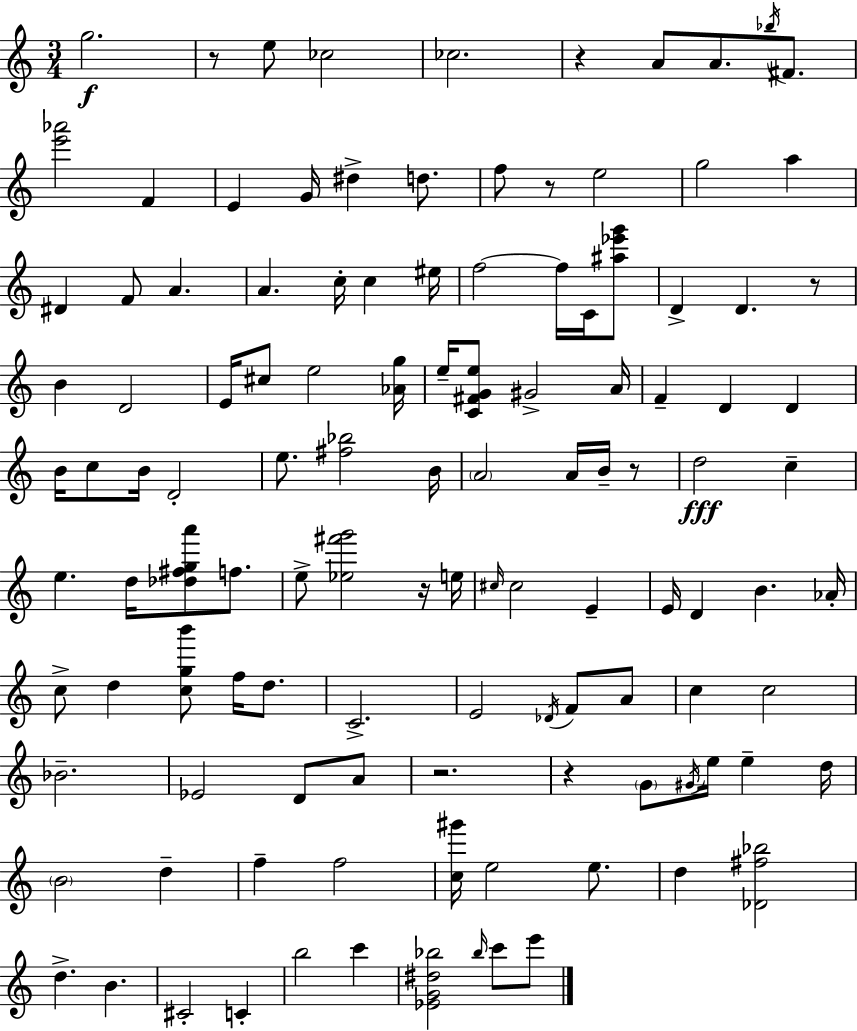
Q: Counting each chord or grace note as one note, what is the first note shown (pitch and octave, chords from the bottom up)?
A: G5